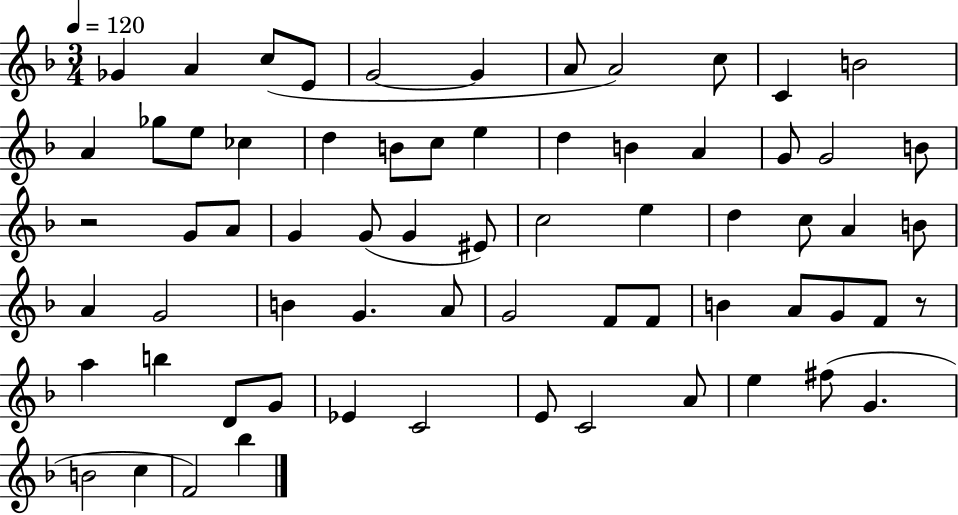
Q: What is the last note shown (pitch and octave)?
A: Bb5